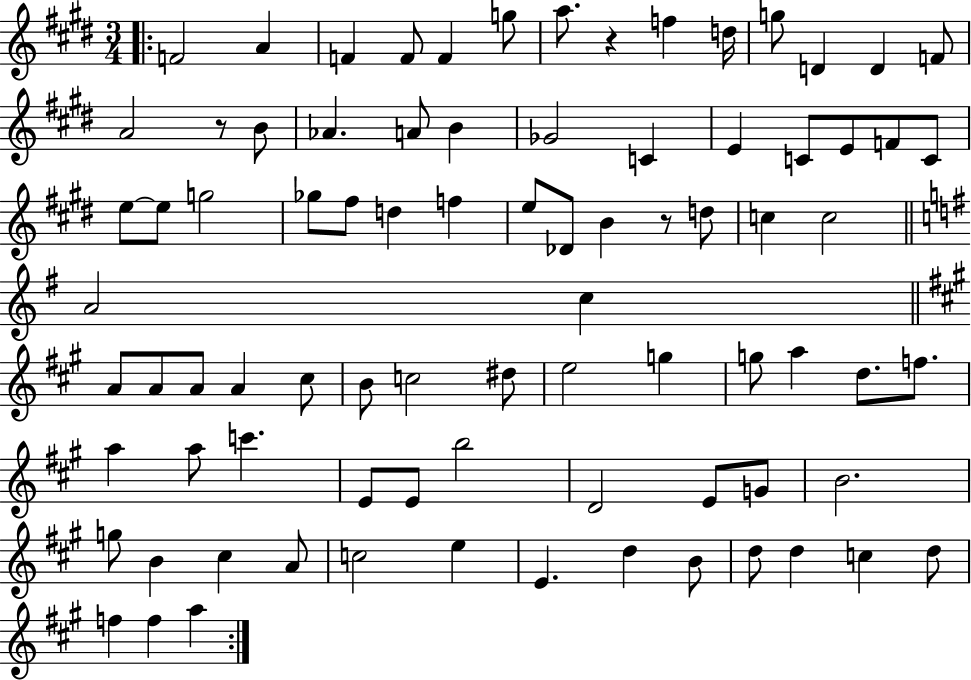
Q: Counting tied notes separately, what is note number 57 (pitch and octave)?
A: C6